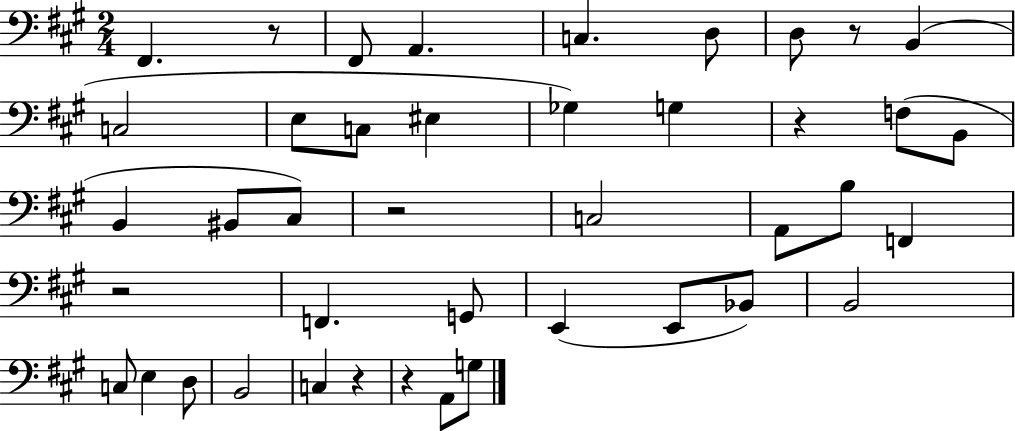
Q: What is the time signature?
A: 2/4